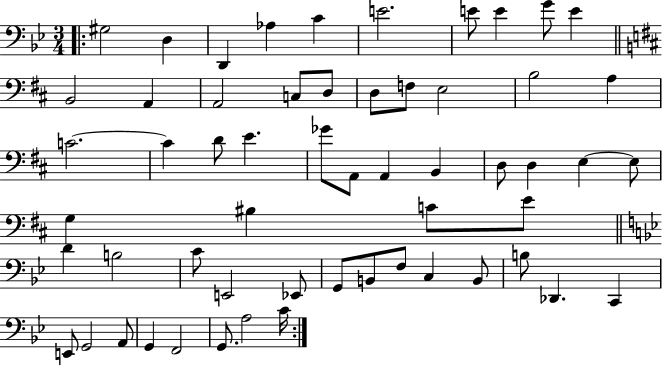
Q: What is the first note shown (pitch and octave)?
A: G#3